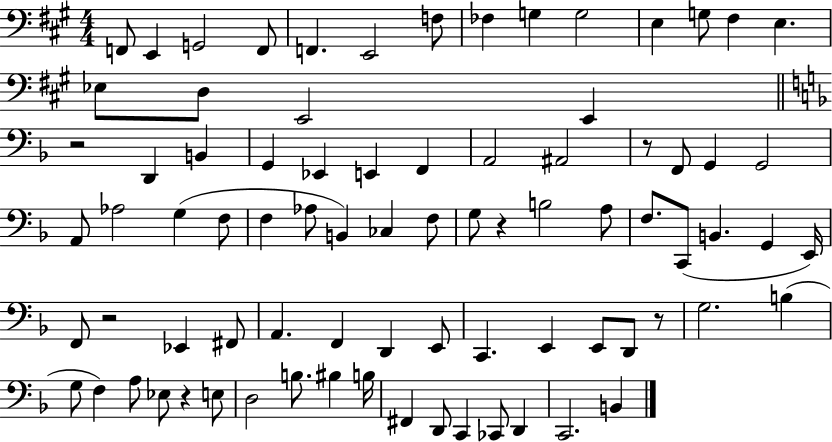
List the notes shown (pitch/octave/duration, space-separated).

F2/e E2/q G2/h F2/e F2/q. E2/h F3/e Fb3/q G3/q G3/h E3/q G3/e F#3/q E3/q. Eb3/e D3/e E2/h E2/q R/h D2/q B2/q G2/q Eb2/q E2/q F2/q A2/h A#2/h R/e F2/e G2/q G2/h A2/e Ab3/h G3/q F3/e F3/q Ab3/e B2/q Cb3/q F3/e G3/e R/q B3/h A3/e F3/e. C2/e B2/q. G2/q E2/s F2/e R/h Eb2/q F#2/e A2/q. F2/q D2/q E2/e C2/q. E2/q E2/e D2/e R/e G3/h. B3/q G3/e F3/q A3/e Eb3/e R/q E3/e D3/h B3/e. B#3/q B3/s F#2/q D2/e C2/q Cb2/e D2/q C2/h. B2/q